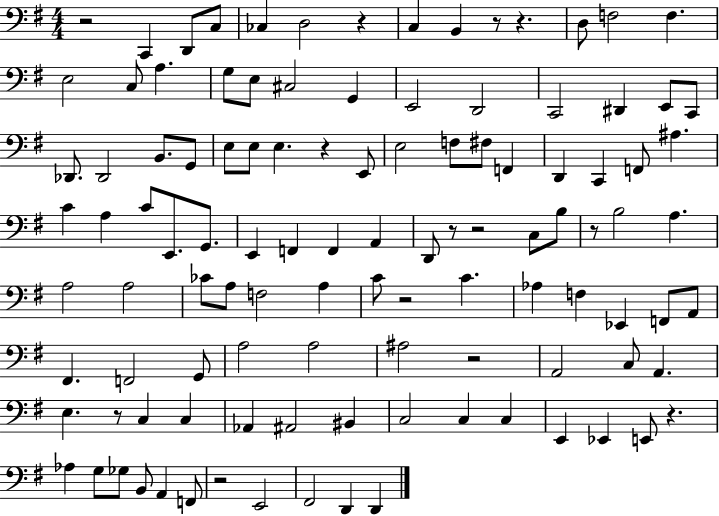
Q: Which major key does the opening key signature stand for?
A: G major